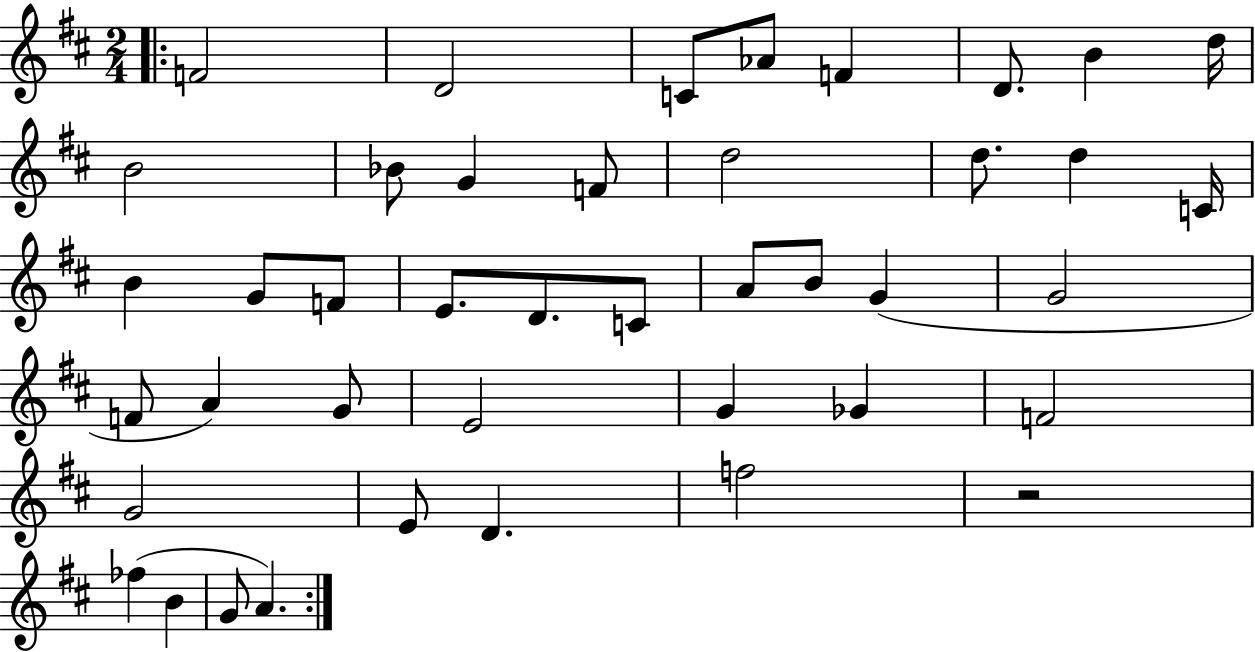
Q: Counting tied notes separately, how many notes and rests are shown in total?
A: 42